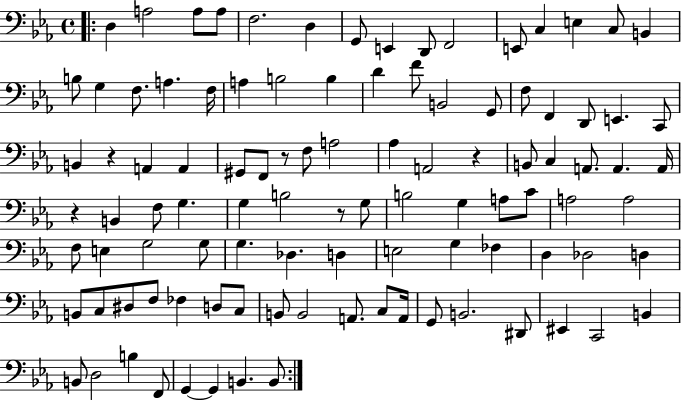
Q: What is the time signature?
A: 4/4